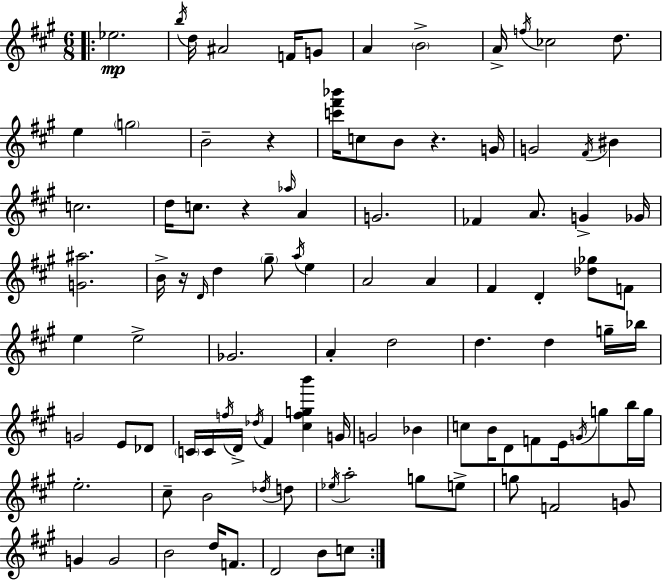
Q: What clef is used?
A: treble